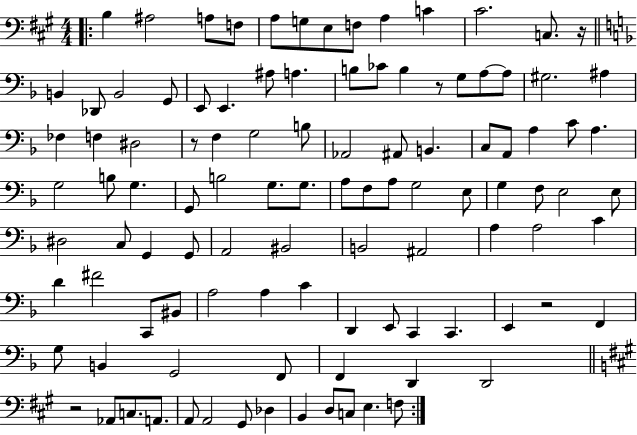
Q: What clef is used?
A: bass